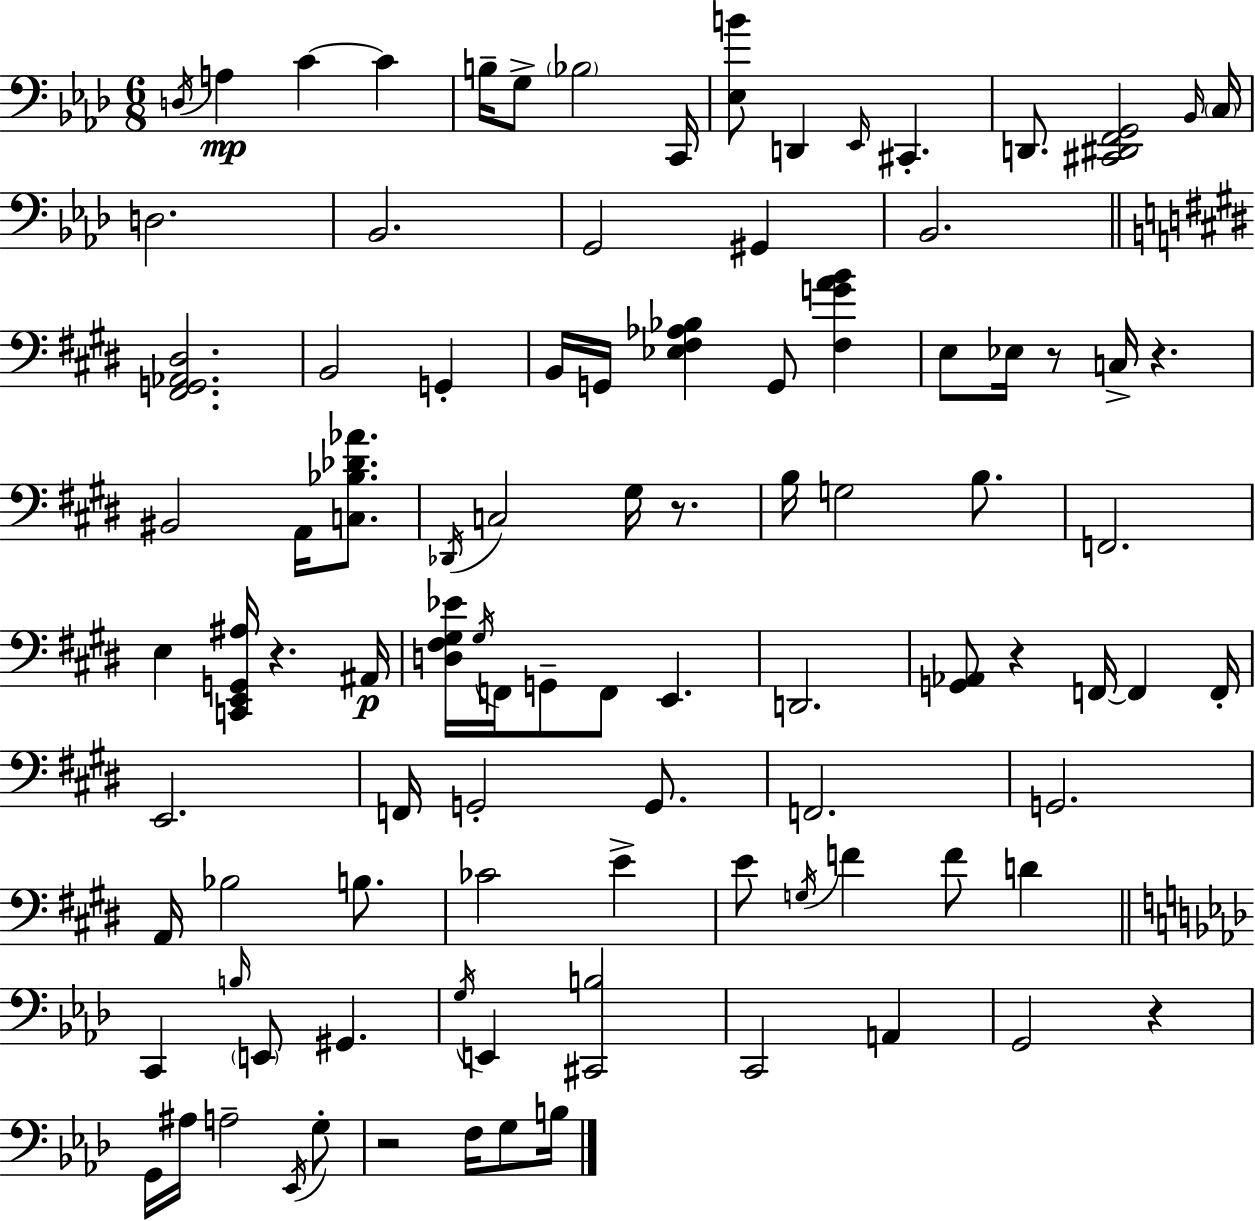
{D3/s} A3/q C4/q C4/q B3/s G3/e Bb3/h C2/s [Eb3,B4]/e D2/q {Eb2/s} C#2/q. D2/e. [C#2,D#2,F2,G2]/h {Bb2/s} C3/s D3/h. Bb2/h. G2/h G#2/q Bb2/h. [F#2,G2,Ab2,D#3]/h. B2/h G2/q B2/s G2/s [Eb3,F#3,Ab3,Bb3]/q G2/e [F#3,G4,A4,B4]/q E3/e Eb3/s R/e C3/s R/q. B#2/h A2/s [C3,Bb3,Db4,Ab4]/e. {Db2/s} C3/h G#3/s R/e. B3/s G3/h B3/e. F2/h. E3/q [C2,E2,G2,A#3]/s R/q. A#2/s [D3,F#3,G#3,Eb4]/s {G#3/s} F2/s G2/e F2/e E2/q. D2/h. [G2,Ab2]/e R/q F2/s F2/q F2/s E2/h. F2/s G2/h G2/e. F2/h. G2/h. A2/s Bb3/h B3/e. Cb4/h E4/q E4/e {G3/s} F4/q F4/e D4/q C2/q {B3/s} E2/e G#2/q. {G3/s} E2/q [C#2,B3]/h C2/h A2/q G2/h R/q G2/s A#3/s A3/h {Eb2/s} G3/e R/h F3/s G3/e B3/s